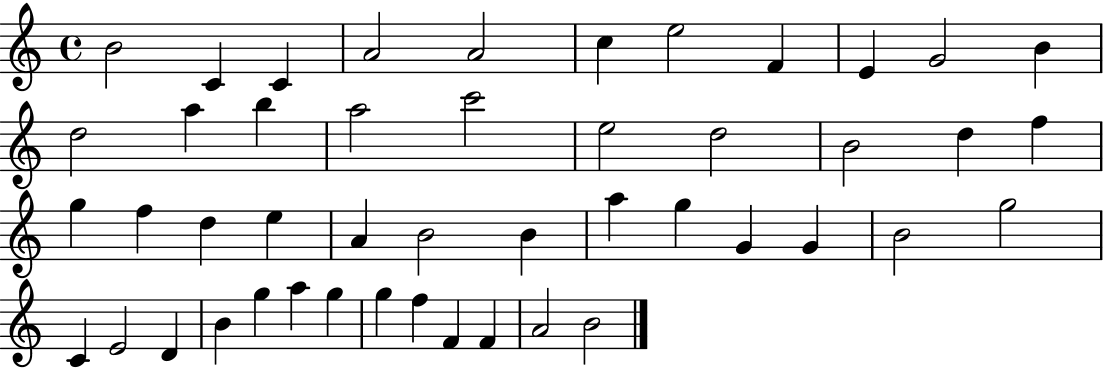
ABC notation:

X:1
T:
M:C
L:1/8
K:C
B4 C2 C2 | A4 A4 | c2 e4 F2 | E2 G4 B2 |
d4 a2 b2 | a4 c'4 | e4 d4 | B4 d2 f2 |
g2 f2 d2 e2 | A2 B4 B2 | a2 g2 G2 G2 | B4 g4 |
C2 E4 D2 | B2 g2 a2 g2 | g2 f2 F2 F2 | A4 B4 |]